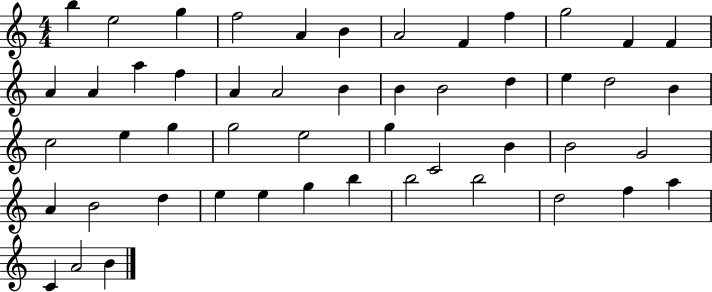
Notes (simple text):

B5/q E5/h G5/q F5/h A4/q B4/q A4/h F4/q F5/q G5/h F4/q F4/q A4/q A4/q A5/q F5/q A4/q A4/h B4/q B4/q B4/h D5/q E5/q D5/h B4/q C5/h E5/q G5/q G5/h E5/h G5/q C4/h B4/q B4/h G4/h A4/q B4/h D5/q E5/q E5/q G5/q B5/q B5/h B5/h D5/h F5/q A5/q C4/q A4/h B4/q